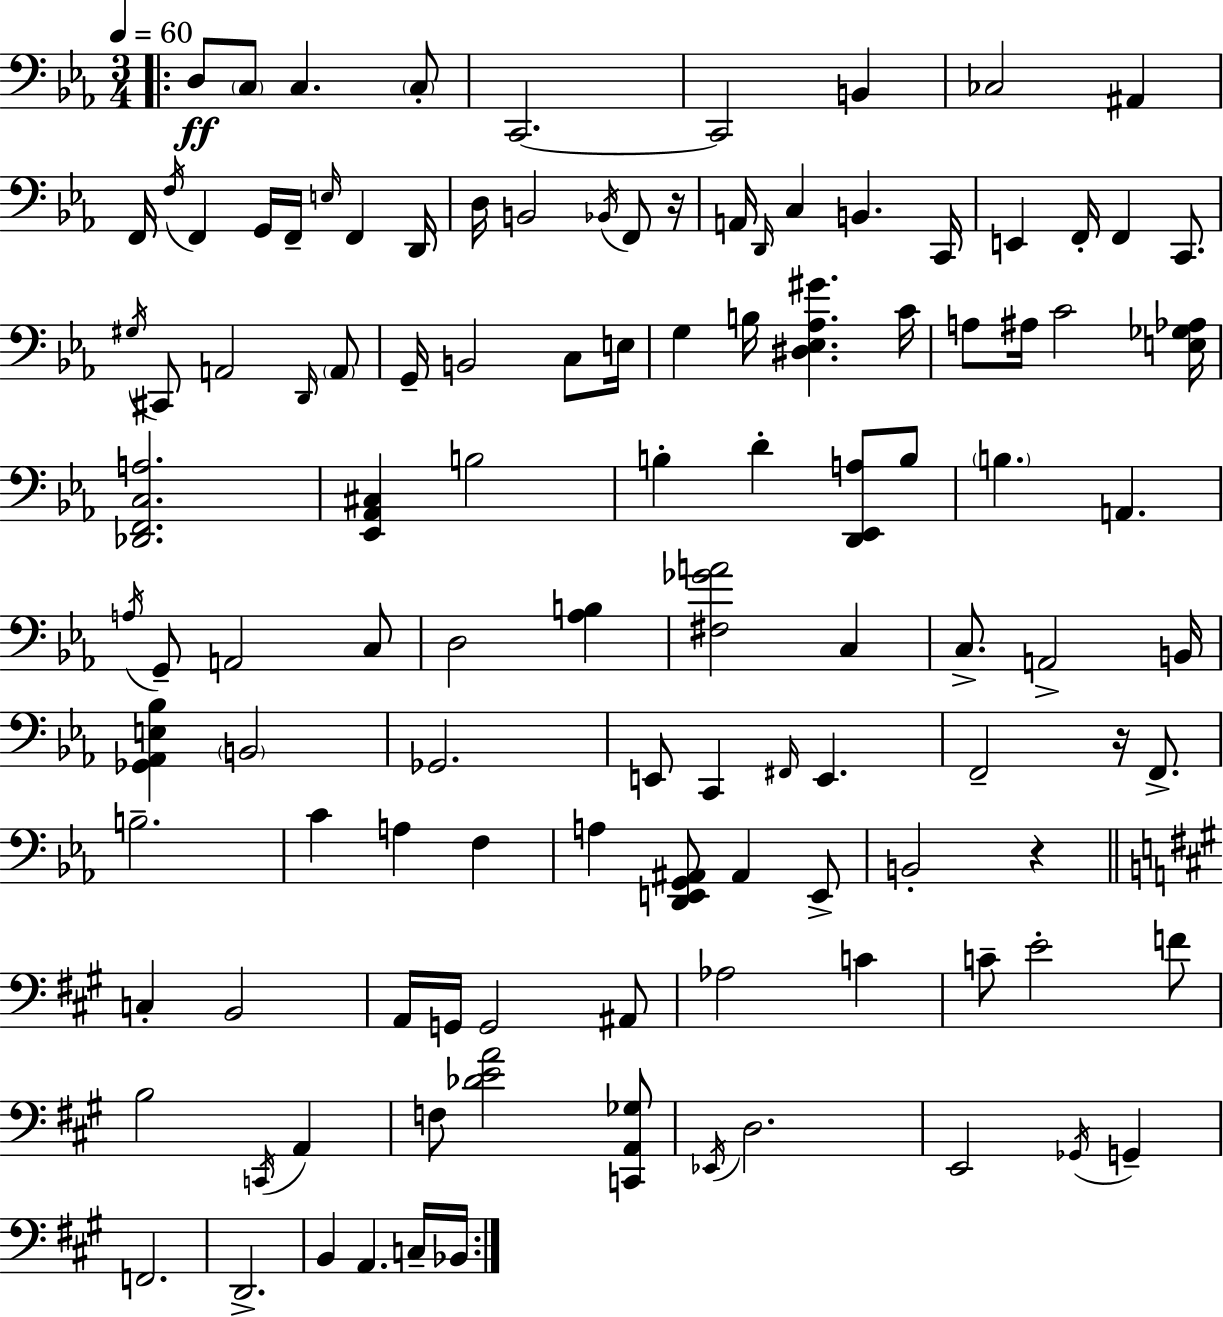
{
  \clef bass
  \numericTimeSignature
  \time 3/4
  \key c \minor
  \tempo 4 = 60
  \repeat volta 2 { \bar ".|:" d8\ff \parenthesize c8 c4. \parenthesize c8-. | c,2.~ | c,2 b,4 | ces2 ais,4 | \break f,16 \acciaccatura { f16 } f,4 g,16 f,16-- \grace { e16 } f,4 d,16 | d16 b,2 \acciaccatura { bes,16 } f,8 r16 | a,16 \grace { d,16 } c4 b,4. c,16 | e,4 f,16-. f,4 c,8. | \break \acciaccatura { gis16 } cis,8 a,2 \grace { d,16 } \parenthesize a,8 | g,16-- b,2 c8 e16 | g4 b16 <dis ees aes gis'>4. c'16 | a8 ais16 c'2 <e ges aes>16 | \break <des, f, c a>2. | <ees, aes, cis>4 b2 | b4-. d'4-. <d, ees, a>8 b8 | \parenthesize b4. a,4. | \break \acciaccatura { a16 } g,8-- a,2 c8 | d2 <aes b>4 | <fis ges' a'>2 c4 | c8.-> a,2-> b,16 | \break <ges, aes, e bes>4 \parenthesize b,2 | ges,2. | e,8 c,4 \grace { fis,16 } e,4. | f,2-- r16 f,8.-> | \break b2.-- | c'4 a4 f4 | a4 <d, e, g, ais,>8 ais,4 e,8-> | b,2-. r4 | \break \bar "||" \break \key a \major c4-. b,2 | a,16 g,16 g,2 ais,8 | aes2 c'4 | c'8-- e'2-. f'8 | \break b2 \acciaccatura { c,16 } a,4 | f8 <des' e' a'>2 <c, a, ges>8 | \acciaccatura { ees,16 } d2. | e,2 \acciaccatura { ges,16 } g,4-- | \break f,2. | d,2.-> | b,4 a,4. c16-- bes,16 | }
}